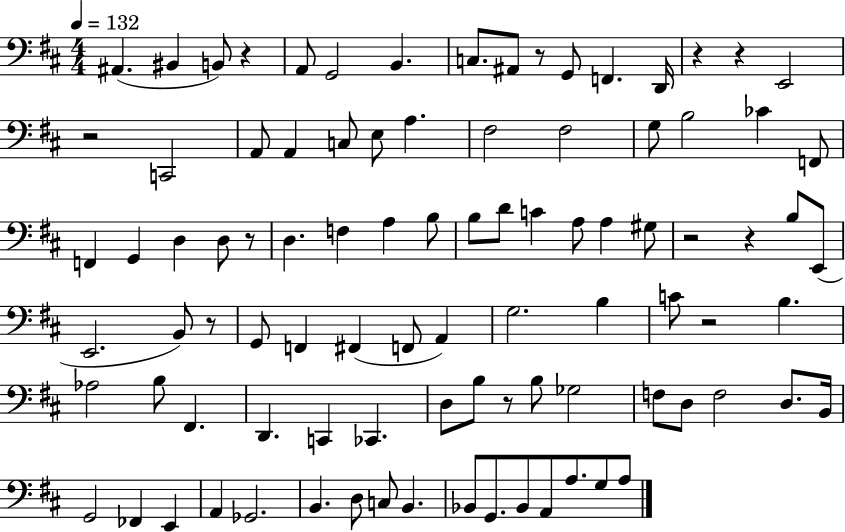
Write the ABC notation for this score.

X:1
T:
M:4/4
L:1/8
Q:1/4=132
K:D clef=bass
(^A,,3 ^B,,2 =B,,) z2 | A,, G,,4 B,,3 | =C,3/2 ^A,, z G,, =F,,3 D,,/2 | z2 z2 E,,4 |
z4 =C,,4 | A,, A,,2 =C, E, A,3 | F,4 F,4 | G, B,4 _C2 =F,, |
=F,,2 G,,2 D,2 D, z | D,3 =F,2 A,2 B, | B, D =C2 A, A,2 ^G, | z4 z2 B, (E,, |
E,,6 B,,) z | G,, =F,,2 (^F,,2 =F,, A,,2) | G,6 B,2 | =C z4 B,3 |
_A,4 B, F,,3 | D,,3 =C,,2 _C,,3 | D, B, z B, _G,4 | =F, D, =F,4 D,3/2 B,,/2 |
G,,4 _F,,2 E,,2 | A,,2 _G,,6 | B,,3 D, =C, B,,3 | _B,, G,,3/2 _B,, A,, A,3/2 G, A, |]